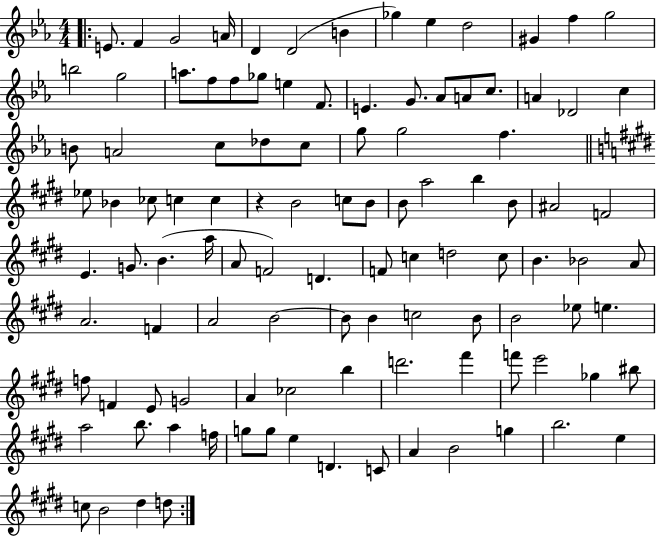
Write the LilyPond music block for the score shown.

{
  \clef treble
  \numericTimeSignature
  \time 4/4
  \key ees \major
  \repeat volta 2 { \bar ".|:" e'8. f'4 g'2 a'16 | d'4 d'2( b'4 | ges''4) ees''4 d''2 | gis'4 f''4 g''2 | \break b''2 g''2 | a''8. f''8 f''8 ges''8 e''4 f'8. | e'4. g'8. aes'8 a'8 c''8. | a'4 des'2 c''4 | \break b'8 a'2 c''8 des''8 c''8 | g''8 g''2 f''4. | \bar "||" \break \key e \major ees''8 bes'4 ces''8 c''4 c''4 | r4 b'2 c''8 b'8 | b'8 a''2 b''4 b'8 | ais'2 f'2 | \break e'4. g'8. b'4.( a''16 | a'8 f'2) d'4. | f'8 c''4 d''2 c''8 | b'4. bes'2 a'8 | \break a'2. f'4 | a'2 b'2~ | b'8 b'4 c''2 b'8 | b'2 ees''8 e''4. | \break f''8 f'4 e'8 g'2 | a'4 ces''2 b''4 | d'''2. fis'''4 | f'''8 e'''2 ges''4 bis''8 | \break a''2 b''8. a''4 f''16 | g''8 g''8 e''4 d'4. c'8 | a'4 b'2 g''4 | b''2. e''4 | \break c''8 b'2 dis''4 d''8 | }
}